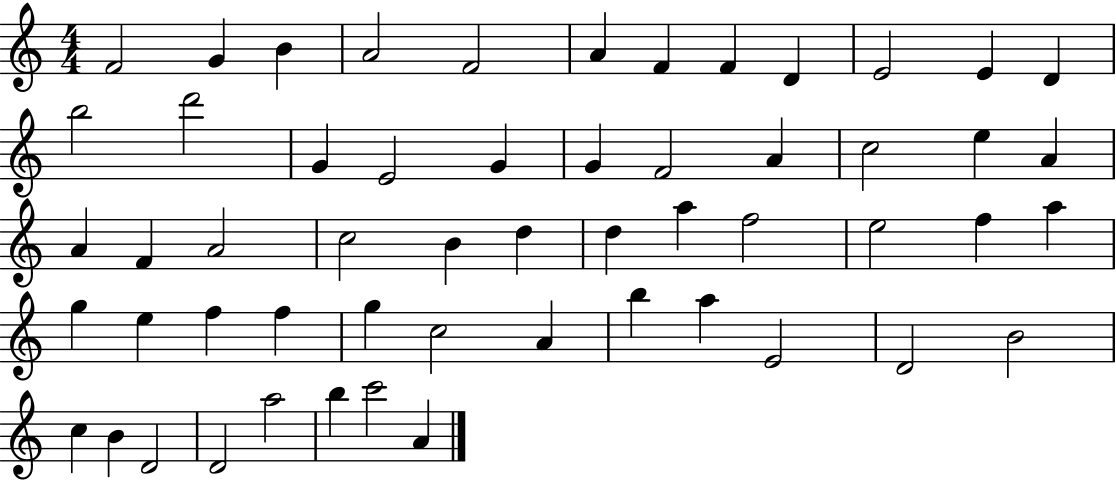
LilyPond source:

{
  \clef treble
  \numericTimeSignature
  \time 4/4
  \key c \major
  f'2 g'4 b'4 | a'2 f'2 | a'4 f'4 f'4 d'4 | e'2 e'4 d'4 | \break b''2 d'''2 | g'4 e'2 g'4 | g'4 f'2 a'4 | c''2 e''4 a'4 | \break a'4 f'4 a'2 | c''2 b'4 d''4 | d''4 a''4 f''2 | e''2 f''4 a''4 | \break g''4 e''4 f''4 f''4 | g''4 c''2 a'4 | b''4 a''4 e'2 | d'2 b'2 | \break c''4 b'4 d'2 | d'2 a''2 | b''4 c'''2 a'4 | \bar "|."
}